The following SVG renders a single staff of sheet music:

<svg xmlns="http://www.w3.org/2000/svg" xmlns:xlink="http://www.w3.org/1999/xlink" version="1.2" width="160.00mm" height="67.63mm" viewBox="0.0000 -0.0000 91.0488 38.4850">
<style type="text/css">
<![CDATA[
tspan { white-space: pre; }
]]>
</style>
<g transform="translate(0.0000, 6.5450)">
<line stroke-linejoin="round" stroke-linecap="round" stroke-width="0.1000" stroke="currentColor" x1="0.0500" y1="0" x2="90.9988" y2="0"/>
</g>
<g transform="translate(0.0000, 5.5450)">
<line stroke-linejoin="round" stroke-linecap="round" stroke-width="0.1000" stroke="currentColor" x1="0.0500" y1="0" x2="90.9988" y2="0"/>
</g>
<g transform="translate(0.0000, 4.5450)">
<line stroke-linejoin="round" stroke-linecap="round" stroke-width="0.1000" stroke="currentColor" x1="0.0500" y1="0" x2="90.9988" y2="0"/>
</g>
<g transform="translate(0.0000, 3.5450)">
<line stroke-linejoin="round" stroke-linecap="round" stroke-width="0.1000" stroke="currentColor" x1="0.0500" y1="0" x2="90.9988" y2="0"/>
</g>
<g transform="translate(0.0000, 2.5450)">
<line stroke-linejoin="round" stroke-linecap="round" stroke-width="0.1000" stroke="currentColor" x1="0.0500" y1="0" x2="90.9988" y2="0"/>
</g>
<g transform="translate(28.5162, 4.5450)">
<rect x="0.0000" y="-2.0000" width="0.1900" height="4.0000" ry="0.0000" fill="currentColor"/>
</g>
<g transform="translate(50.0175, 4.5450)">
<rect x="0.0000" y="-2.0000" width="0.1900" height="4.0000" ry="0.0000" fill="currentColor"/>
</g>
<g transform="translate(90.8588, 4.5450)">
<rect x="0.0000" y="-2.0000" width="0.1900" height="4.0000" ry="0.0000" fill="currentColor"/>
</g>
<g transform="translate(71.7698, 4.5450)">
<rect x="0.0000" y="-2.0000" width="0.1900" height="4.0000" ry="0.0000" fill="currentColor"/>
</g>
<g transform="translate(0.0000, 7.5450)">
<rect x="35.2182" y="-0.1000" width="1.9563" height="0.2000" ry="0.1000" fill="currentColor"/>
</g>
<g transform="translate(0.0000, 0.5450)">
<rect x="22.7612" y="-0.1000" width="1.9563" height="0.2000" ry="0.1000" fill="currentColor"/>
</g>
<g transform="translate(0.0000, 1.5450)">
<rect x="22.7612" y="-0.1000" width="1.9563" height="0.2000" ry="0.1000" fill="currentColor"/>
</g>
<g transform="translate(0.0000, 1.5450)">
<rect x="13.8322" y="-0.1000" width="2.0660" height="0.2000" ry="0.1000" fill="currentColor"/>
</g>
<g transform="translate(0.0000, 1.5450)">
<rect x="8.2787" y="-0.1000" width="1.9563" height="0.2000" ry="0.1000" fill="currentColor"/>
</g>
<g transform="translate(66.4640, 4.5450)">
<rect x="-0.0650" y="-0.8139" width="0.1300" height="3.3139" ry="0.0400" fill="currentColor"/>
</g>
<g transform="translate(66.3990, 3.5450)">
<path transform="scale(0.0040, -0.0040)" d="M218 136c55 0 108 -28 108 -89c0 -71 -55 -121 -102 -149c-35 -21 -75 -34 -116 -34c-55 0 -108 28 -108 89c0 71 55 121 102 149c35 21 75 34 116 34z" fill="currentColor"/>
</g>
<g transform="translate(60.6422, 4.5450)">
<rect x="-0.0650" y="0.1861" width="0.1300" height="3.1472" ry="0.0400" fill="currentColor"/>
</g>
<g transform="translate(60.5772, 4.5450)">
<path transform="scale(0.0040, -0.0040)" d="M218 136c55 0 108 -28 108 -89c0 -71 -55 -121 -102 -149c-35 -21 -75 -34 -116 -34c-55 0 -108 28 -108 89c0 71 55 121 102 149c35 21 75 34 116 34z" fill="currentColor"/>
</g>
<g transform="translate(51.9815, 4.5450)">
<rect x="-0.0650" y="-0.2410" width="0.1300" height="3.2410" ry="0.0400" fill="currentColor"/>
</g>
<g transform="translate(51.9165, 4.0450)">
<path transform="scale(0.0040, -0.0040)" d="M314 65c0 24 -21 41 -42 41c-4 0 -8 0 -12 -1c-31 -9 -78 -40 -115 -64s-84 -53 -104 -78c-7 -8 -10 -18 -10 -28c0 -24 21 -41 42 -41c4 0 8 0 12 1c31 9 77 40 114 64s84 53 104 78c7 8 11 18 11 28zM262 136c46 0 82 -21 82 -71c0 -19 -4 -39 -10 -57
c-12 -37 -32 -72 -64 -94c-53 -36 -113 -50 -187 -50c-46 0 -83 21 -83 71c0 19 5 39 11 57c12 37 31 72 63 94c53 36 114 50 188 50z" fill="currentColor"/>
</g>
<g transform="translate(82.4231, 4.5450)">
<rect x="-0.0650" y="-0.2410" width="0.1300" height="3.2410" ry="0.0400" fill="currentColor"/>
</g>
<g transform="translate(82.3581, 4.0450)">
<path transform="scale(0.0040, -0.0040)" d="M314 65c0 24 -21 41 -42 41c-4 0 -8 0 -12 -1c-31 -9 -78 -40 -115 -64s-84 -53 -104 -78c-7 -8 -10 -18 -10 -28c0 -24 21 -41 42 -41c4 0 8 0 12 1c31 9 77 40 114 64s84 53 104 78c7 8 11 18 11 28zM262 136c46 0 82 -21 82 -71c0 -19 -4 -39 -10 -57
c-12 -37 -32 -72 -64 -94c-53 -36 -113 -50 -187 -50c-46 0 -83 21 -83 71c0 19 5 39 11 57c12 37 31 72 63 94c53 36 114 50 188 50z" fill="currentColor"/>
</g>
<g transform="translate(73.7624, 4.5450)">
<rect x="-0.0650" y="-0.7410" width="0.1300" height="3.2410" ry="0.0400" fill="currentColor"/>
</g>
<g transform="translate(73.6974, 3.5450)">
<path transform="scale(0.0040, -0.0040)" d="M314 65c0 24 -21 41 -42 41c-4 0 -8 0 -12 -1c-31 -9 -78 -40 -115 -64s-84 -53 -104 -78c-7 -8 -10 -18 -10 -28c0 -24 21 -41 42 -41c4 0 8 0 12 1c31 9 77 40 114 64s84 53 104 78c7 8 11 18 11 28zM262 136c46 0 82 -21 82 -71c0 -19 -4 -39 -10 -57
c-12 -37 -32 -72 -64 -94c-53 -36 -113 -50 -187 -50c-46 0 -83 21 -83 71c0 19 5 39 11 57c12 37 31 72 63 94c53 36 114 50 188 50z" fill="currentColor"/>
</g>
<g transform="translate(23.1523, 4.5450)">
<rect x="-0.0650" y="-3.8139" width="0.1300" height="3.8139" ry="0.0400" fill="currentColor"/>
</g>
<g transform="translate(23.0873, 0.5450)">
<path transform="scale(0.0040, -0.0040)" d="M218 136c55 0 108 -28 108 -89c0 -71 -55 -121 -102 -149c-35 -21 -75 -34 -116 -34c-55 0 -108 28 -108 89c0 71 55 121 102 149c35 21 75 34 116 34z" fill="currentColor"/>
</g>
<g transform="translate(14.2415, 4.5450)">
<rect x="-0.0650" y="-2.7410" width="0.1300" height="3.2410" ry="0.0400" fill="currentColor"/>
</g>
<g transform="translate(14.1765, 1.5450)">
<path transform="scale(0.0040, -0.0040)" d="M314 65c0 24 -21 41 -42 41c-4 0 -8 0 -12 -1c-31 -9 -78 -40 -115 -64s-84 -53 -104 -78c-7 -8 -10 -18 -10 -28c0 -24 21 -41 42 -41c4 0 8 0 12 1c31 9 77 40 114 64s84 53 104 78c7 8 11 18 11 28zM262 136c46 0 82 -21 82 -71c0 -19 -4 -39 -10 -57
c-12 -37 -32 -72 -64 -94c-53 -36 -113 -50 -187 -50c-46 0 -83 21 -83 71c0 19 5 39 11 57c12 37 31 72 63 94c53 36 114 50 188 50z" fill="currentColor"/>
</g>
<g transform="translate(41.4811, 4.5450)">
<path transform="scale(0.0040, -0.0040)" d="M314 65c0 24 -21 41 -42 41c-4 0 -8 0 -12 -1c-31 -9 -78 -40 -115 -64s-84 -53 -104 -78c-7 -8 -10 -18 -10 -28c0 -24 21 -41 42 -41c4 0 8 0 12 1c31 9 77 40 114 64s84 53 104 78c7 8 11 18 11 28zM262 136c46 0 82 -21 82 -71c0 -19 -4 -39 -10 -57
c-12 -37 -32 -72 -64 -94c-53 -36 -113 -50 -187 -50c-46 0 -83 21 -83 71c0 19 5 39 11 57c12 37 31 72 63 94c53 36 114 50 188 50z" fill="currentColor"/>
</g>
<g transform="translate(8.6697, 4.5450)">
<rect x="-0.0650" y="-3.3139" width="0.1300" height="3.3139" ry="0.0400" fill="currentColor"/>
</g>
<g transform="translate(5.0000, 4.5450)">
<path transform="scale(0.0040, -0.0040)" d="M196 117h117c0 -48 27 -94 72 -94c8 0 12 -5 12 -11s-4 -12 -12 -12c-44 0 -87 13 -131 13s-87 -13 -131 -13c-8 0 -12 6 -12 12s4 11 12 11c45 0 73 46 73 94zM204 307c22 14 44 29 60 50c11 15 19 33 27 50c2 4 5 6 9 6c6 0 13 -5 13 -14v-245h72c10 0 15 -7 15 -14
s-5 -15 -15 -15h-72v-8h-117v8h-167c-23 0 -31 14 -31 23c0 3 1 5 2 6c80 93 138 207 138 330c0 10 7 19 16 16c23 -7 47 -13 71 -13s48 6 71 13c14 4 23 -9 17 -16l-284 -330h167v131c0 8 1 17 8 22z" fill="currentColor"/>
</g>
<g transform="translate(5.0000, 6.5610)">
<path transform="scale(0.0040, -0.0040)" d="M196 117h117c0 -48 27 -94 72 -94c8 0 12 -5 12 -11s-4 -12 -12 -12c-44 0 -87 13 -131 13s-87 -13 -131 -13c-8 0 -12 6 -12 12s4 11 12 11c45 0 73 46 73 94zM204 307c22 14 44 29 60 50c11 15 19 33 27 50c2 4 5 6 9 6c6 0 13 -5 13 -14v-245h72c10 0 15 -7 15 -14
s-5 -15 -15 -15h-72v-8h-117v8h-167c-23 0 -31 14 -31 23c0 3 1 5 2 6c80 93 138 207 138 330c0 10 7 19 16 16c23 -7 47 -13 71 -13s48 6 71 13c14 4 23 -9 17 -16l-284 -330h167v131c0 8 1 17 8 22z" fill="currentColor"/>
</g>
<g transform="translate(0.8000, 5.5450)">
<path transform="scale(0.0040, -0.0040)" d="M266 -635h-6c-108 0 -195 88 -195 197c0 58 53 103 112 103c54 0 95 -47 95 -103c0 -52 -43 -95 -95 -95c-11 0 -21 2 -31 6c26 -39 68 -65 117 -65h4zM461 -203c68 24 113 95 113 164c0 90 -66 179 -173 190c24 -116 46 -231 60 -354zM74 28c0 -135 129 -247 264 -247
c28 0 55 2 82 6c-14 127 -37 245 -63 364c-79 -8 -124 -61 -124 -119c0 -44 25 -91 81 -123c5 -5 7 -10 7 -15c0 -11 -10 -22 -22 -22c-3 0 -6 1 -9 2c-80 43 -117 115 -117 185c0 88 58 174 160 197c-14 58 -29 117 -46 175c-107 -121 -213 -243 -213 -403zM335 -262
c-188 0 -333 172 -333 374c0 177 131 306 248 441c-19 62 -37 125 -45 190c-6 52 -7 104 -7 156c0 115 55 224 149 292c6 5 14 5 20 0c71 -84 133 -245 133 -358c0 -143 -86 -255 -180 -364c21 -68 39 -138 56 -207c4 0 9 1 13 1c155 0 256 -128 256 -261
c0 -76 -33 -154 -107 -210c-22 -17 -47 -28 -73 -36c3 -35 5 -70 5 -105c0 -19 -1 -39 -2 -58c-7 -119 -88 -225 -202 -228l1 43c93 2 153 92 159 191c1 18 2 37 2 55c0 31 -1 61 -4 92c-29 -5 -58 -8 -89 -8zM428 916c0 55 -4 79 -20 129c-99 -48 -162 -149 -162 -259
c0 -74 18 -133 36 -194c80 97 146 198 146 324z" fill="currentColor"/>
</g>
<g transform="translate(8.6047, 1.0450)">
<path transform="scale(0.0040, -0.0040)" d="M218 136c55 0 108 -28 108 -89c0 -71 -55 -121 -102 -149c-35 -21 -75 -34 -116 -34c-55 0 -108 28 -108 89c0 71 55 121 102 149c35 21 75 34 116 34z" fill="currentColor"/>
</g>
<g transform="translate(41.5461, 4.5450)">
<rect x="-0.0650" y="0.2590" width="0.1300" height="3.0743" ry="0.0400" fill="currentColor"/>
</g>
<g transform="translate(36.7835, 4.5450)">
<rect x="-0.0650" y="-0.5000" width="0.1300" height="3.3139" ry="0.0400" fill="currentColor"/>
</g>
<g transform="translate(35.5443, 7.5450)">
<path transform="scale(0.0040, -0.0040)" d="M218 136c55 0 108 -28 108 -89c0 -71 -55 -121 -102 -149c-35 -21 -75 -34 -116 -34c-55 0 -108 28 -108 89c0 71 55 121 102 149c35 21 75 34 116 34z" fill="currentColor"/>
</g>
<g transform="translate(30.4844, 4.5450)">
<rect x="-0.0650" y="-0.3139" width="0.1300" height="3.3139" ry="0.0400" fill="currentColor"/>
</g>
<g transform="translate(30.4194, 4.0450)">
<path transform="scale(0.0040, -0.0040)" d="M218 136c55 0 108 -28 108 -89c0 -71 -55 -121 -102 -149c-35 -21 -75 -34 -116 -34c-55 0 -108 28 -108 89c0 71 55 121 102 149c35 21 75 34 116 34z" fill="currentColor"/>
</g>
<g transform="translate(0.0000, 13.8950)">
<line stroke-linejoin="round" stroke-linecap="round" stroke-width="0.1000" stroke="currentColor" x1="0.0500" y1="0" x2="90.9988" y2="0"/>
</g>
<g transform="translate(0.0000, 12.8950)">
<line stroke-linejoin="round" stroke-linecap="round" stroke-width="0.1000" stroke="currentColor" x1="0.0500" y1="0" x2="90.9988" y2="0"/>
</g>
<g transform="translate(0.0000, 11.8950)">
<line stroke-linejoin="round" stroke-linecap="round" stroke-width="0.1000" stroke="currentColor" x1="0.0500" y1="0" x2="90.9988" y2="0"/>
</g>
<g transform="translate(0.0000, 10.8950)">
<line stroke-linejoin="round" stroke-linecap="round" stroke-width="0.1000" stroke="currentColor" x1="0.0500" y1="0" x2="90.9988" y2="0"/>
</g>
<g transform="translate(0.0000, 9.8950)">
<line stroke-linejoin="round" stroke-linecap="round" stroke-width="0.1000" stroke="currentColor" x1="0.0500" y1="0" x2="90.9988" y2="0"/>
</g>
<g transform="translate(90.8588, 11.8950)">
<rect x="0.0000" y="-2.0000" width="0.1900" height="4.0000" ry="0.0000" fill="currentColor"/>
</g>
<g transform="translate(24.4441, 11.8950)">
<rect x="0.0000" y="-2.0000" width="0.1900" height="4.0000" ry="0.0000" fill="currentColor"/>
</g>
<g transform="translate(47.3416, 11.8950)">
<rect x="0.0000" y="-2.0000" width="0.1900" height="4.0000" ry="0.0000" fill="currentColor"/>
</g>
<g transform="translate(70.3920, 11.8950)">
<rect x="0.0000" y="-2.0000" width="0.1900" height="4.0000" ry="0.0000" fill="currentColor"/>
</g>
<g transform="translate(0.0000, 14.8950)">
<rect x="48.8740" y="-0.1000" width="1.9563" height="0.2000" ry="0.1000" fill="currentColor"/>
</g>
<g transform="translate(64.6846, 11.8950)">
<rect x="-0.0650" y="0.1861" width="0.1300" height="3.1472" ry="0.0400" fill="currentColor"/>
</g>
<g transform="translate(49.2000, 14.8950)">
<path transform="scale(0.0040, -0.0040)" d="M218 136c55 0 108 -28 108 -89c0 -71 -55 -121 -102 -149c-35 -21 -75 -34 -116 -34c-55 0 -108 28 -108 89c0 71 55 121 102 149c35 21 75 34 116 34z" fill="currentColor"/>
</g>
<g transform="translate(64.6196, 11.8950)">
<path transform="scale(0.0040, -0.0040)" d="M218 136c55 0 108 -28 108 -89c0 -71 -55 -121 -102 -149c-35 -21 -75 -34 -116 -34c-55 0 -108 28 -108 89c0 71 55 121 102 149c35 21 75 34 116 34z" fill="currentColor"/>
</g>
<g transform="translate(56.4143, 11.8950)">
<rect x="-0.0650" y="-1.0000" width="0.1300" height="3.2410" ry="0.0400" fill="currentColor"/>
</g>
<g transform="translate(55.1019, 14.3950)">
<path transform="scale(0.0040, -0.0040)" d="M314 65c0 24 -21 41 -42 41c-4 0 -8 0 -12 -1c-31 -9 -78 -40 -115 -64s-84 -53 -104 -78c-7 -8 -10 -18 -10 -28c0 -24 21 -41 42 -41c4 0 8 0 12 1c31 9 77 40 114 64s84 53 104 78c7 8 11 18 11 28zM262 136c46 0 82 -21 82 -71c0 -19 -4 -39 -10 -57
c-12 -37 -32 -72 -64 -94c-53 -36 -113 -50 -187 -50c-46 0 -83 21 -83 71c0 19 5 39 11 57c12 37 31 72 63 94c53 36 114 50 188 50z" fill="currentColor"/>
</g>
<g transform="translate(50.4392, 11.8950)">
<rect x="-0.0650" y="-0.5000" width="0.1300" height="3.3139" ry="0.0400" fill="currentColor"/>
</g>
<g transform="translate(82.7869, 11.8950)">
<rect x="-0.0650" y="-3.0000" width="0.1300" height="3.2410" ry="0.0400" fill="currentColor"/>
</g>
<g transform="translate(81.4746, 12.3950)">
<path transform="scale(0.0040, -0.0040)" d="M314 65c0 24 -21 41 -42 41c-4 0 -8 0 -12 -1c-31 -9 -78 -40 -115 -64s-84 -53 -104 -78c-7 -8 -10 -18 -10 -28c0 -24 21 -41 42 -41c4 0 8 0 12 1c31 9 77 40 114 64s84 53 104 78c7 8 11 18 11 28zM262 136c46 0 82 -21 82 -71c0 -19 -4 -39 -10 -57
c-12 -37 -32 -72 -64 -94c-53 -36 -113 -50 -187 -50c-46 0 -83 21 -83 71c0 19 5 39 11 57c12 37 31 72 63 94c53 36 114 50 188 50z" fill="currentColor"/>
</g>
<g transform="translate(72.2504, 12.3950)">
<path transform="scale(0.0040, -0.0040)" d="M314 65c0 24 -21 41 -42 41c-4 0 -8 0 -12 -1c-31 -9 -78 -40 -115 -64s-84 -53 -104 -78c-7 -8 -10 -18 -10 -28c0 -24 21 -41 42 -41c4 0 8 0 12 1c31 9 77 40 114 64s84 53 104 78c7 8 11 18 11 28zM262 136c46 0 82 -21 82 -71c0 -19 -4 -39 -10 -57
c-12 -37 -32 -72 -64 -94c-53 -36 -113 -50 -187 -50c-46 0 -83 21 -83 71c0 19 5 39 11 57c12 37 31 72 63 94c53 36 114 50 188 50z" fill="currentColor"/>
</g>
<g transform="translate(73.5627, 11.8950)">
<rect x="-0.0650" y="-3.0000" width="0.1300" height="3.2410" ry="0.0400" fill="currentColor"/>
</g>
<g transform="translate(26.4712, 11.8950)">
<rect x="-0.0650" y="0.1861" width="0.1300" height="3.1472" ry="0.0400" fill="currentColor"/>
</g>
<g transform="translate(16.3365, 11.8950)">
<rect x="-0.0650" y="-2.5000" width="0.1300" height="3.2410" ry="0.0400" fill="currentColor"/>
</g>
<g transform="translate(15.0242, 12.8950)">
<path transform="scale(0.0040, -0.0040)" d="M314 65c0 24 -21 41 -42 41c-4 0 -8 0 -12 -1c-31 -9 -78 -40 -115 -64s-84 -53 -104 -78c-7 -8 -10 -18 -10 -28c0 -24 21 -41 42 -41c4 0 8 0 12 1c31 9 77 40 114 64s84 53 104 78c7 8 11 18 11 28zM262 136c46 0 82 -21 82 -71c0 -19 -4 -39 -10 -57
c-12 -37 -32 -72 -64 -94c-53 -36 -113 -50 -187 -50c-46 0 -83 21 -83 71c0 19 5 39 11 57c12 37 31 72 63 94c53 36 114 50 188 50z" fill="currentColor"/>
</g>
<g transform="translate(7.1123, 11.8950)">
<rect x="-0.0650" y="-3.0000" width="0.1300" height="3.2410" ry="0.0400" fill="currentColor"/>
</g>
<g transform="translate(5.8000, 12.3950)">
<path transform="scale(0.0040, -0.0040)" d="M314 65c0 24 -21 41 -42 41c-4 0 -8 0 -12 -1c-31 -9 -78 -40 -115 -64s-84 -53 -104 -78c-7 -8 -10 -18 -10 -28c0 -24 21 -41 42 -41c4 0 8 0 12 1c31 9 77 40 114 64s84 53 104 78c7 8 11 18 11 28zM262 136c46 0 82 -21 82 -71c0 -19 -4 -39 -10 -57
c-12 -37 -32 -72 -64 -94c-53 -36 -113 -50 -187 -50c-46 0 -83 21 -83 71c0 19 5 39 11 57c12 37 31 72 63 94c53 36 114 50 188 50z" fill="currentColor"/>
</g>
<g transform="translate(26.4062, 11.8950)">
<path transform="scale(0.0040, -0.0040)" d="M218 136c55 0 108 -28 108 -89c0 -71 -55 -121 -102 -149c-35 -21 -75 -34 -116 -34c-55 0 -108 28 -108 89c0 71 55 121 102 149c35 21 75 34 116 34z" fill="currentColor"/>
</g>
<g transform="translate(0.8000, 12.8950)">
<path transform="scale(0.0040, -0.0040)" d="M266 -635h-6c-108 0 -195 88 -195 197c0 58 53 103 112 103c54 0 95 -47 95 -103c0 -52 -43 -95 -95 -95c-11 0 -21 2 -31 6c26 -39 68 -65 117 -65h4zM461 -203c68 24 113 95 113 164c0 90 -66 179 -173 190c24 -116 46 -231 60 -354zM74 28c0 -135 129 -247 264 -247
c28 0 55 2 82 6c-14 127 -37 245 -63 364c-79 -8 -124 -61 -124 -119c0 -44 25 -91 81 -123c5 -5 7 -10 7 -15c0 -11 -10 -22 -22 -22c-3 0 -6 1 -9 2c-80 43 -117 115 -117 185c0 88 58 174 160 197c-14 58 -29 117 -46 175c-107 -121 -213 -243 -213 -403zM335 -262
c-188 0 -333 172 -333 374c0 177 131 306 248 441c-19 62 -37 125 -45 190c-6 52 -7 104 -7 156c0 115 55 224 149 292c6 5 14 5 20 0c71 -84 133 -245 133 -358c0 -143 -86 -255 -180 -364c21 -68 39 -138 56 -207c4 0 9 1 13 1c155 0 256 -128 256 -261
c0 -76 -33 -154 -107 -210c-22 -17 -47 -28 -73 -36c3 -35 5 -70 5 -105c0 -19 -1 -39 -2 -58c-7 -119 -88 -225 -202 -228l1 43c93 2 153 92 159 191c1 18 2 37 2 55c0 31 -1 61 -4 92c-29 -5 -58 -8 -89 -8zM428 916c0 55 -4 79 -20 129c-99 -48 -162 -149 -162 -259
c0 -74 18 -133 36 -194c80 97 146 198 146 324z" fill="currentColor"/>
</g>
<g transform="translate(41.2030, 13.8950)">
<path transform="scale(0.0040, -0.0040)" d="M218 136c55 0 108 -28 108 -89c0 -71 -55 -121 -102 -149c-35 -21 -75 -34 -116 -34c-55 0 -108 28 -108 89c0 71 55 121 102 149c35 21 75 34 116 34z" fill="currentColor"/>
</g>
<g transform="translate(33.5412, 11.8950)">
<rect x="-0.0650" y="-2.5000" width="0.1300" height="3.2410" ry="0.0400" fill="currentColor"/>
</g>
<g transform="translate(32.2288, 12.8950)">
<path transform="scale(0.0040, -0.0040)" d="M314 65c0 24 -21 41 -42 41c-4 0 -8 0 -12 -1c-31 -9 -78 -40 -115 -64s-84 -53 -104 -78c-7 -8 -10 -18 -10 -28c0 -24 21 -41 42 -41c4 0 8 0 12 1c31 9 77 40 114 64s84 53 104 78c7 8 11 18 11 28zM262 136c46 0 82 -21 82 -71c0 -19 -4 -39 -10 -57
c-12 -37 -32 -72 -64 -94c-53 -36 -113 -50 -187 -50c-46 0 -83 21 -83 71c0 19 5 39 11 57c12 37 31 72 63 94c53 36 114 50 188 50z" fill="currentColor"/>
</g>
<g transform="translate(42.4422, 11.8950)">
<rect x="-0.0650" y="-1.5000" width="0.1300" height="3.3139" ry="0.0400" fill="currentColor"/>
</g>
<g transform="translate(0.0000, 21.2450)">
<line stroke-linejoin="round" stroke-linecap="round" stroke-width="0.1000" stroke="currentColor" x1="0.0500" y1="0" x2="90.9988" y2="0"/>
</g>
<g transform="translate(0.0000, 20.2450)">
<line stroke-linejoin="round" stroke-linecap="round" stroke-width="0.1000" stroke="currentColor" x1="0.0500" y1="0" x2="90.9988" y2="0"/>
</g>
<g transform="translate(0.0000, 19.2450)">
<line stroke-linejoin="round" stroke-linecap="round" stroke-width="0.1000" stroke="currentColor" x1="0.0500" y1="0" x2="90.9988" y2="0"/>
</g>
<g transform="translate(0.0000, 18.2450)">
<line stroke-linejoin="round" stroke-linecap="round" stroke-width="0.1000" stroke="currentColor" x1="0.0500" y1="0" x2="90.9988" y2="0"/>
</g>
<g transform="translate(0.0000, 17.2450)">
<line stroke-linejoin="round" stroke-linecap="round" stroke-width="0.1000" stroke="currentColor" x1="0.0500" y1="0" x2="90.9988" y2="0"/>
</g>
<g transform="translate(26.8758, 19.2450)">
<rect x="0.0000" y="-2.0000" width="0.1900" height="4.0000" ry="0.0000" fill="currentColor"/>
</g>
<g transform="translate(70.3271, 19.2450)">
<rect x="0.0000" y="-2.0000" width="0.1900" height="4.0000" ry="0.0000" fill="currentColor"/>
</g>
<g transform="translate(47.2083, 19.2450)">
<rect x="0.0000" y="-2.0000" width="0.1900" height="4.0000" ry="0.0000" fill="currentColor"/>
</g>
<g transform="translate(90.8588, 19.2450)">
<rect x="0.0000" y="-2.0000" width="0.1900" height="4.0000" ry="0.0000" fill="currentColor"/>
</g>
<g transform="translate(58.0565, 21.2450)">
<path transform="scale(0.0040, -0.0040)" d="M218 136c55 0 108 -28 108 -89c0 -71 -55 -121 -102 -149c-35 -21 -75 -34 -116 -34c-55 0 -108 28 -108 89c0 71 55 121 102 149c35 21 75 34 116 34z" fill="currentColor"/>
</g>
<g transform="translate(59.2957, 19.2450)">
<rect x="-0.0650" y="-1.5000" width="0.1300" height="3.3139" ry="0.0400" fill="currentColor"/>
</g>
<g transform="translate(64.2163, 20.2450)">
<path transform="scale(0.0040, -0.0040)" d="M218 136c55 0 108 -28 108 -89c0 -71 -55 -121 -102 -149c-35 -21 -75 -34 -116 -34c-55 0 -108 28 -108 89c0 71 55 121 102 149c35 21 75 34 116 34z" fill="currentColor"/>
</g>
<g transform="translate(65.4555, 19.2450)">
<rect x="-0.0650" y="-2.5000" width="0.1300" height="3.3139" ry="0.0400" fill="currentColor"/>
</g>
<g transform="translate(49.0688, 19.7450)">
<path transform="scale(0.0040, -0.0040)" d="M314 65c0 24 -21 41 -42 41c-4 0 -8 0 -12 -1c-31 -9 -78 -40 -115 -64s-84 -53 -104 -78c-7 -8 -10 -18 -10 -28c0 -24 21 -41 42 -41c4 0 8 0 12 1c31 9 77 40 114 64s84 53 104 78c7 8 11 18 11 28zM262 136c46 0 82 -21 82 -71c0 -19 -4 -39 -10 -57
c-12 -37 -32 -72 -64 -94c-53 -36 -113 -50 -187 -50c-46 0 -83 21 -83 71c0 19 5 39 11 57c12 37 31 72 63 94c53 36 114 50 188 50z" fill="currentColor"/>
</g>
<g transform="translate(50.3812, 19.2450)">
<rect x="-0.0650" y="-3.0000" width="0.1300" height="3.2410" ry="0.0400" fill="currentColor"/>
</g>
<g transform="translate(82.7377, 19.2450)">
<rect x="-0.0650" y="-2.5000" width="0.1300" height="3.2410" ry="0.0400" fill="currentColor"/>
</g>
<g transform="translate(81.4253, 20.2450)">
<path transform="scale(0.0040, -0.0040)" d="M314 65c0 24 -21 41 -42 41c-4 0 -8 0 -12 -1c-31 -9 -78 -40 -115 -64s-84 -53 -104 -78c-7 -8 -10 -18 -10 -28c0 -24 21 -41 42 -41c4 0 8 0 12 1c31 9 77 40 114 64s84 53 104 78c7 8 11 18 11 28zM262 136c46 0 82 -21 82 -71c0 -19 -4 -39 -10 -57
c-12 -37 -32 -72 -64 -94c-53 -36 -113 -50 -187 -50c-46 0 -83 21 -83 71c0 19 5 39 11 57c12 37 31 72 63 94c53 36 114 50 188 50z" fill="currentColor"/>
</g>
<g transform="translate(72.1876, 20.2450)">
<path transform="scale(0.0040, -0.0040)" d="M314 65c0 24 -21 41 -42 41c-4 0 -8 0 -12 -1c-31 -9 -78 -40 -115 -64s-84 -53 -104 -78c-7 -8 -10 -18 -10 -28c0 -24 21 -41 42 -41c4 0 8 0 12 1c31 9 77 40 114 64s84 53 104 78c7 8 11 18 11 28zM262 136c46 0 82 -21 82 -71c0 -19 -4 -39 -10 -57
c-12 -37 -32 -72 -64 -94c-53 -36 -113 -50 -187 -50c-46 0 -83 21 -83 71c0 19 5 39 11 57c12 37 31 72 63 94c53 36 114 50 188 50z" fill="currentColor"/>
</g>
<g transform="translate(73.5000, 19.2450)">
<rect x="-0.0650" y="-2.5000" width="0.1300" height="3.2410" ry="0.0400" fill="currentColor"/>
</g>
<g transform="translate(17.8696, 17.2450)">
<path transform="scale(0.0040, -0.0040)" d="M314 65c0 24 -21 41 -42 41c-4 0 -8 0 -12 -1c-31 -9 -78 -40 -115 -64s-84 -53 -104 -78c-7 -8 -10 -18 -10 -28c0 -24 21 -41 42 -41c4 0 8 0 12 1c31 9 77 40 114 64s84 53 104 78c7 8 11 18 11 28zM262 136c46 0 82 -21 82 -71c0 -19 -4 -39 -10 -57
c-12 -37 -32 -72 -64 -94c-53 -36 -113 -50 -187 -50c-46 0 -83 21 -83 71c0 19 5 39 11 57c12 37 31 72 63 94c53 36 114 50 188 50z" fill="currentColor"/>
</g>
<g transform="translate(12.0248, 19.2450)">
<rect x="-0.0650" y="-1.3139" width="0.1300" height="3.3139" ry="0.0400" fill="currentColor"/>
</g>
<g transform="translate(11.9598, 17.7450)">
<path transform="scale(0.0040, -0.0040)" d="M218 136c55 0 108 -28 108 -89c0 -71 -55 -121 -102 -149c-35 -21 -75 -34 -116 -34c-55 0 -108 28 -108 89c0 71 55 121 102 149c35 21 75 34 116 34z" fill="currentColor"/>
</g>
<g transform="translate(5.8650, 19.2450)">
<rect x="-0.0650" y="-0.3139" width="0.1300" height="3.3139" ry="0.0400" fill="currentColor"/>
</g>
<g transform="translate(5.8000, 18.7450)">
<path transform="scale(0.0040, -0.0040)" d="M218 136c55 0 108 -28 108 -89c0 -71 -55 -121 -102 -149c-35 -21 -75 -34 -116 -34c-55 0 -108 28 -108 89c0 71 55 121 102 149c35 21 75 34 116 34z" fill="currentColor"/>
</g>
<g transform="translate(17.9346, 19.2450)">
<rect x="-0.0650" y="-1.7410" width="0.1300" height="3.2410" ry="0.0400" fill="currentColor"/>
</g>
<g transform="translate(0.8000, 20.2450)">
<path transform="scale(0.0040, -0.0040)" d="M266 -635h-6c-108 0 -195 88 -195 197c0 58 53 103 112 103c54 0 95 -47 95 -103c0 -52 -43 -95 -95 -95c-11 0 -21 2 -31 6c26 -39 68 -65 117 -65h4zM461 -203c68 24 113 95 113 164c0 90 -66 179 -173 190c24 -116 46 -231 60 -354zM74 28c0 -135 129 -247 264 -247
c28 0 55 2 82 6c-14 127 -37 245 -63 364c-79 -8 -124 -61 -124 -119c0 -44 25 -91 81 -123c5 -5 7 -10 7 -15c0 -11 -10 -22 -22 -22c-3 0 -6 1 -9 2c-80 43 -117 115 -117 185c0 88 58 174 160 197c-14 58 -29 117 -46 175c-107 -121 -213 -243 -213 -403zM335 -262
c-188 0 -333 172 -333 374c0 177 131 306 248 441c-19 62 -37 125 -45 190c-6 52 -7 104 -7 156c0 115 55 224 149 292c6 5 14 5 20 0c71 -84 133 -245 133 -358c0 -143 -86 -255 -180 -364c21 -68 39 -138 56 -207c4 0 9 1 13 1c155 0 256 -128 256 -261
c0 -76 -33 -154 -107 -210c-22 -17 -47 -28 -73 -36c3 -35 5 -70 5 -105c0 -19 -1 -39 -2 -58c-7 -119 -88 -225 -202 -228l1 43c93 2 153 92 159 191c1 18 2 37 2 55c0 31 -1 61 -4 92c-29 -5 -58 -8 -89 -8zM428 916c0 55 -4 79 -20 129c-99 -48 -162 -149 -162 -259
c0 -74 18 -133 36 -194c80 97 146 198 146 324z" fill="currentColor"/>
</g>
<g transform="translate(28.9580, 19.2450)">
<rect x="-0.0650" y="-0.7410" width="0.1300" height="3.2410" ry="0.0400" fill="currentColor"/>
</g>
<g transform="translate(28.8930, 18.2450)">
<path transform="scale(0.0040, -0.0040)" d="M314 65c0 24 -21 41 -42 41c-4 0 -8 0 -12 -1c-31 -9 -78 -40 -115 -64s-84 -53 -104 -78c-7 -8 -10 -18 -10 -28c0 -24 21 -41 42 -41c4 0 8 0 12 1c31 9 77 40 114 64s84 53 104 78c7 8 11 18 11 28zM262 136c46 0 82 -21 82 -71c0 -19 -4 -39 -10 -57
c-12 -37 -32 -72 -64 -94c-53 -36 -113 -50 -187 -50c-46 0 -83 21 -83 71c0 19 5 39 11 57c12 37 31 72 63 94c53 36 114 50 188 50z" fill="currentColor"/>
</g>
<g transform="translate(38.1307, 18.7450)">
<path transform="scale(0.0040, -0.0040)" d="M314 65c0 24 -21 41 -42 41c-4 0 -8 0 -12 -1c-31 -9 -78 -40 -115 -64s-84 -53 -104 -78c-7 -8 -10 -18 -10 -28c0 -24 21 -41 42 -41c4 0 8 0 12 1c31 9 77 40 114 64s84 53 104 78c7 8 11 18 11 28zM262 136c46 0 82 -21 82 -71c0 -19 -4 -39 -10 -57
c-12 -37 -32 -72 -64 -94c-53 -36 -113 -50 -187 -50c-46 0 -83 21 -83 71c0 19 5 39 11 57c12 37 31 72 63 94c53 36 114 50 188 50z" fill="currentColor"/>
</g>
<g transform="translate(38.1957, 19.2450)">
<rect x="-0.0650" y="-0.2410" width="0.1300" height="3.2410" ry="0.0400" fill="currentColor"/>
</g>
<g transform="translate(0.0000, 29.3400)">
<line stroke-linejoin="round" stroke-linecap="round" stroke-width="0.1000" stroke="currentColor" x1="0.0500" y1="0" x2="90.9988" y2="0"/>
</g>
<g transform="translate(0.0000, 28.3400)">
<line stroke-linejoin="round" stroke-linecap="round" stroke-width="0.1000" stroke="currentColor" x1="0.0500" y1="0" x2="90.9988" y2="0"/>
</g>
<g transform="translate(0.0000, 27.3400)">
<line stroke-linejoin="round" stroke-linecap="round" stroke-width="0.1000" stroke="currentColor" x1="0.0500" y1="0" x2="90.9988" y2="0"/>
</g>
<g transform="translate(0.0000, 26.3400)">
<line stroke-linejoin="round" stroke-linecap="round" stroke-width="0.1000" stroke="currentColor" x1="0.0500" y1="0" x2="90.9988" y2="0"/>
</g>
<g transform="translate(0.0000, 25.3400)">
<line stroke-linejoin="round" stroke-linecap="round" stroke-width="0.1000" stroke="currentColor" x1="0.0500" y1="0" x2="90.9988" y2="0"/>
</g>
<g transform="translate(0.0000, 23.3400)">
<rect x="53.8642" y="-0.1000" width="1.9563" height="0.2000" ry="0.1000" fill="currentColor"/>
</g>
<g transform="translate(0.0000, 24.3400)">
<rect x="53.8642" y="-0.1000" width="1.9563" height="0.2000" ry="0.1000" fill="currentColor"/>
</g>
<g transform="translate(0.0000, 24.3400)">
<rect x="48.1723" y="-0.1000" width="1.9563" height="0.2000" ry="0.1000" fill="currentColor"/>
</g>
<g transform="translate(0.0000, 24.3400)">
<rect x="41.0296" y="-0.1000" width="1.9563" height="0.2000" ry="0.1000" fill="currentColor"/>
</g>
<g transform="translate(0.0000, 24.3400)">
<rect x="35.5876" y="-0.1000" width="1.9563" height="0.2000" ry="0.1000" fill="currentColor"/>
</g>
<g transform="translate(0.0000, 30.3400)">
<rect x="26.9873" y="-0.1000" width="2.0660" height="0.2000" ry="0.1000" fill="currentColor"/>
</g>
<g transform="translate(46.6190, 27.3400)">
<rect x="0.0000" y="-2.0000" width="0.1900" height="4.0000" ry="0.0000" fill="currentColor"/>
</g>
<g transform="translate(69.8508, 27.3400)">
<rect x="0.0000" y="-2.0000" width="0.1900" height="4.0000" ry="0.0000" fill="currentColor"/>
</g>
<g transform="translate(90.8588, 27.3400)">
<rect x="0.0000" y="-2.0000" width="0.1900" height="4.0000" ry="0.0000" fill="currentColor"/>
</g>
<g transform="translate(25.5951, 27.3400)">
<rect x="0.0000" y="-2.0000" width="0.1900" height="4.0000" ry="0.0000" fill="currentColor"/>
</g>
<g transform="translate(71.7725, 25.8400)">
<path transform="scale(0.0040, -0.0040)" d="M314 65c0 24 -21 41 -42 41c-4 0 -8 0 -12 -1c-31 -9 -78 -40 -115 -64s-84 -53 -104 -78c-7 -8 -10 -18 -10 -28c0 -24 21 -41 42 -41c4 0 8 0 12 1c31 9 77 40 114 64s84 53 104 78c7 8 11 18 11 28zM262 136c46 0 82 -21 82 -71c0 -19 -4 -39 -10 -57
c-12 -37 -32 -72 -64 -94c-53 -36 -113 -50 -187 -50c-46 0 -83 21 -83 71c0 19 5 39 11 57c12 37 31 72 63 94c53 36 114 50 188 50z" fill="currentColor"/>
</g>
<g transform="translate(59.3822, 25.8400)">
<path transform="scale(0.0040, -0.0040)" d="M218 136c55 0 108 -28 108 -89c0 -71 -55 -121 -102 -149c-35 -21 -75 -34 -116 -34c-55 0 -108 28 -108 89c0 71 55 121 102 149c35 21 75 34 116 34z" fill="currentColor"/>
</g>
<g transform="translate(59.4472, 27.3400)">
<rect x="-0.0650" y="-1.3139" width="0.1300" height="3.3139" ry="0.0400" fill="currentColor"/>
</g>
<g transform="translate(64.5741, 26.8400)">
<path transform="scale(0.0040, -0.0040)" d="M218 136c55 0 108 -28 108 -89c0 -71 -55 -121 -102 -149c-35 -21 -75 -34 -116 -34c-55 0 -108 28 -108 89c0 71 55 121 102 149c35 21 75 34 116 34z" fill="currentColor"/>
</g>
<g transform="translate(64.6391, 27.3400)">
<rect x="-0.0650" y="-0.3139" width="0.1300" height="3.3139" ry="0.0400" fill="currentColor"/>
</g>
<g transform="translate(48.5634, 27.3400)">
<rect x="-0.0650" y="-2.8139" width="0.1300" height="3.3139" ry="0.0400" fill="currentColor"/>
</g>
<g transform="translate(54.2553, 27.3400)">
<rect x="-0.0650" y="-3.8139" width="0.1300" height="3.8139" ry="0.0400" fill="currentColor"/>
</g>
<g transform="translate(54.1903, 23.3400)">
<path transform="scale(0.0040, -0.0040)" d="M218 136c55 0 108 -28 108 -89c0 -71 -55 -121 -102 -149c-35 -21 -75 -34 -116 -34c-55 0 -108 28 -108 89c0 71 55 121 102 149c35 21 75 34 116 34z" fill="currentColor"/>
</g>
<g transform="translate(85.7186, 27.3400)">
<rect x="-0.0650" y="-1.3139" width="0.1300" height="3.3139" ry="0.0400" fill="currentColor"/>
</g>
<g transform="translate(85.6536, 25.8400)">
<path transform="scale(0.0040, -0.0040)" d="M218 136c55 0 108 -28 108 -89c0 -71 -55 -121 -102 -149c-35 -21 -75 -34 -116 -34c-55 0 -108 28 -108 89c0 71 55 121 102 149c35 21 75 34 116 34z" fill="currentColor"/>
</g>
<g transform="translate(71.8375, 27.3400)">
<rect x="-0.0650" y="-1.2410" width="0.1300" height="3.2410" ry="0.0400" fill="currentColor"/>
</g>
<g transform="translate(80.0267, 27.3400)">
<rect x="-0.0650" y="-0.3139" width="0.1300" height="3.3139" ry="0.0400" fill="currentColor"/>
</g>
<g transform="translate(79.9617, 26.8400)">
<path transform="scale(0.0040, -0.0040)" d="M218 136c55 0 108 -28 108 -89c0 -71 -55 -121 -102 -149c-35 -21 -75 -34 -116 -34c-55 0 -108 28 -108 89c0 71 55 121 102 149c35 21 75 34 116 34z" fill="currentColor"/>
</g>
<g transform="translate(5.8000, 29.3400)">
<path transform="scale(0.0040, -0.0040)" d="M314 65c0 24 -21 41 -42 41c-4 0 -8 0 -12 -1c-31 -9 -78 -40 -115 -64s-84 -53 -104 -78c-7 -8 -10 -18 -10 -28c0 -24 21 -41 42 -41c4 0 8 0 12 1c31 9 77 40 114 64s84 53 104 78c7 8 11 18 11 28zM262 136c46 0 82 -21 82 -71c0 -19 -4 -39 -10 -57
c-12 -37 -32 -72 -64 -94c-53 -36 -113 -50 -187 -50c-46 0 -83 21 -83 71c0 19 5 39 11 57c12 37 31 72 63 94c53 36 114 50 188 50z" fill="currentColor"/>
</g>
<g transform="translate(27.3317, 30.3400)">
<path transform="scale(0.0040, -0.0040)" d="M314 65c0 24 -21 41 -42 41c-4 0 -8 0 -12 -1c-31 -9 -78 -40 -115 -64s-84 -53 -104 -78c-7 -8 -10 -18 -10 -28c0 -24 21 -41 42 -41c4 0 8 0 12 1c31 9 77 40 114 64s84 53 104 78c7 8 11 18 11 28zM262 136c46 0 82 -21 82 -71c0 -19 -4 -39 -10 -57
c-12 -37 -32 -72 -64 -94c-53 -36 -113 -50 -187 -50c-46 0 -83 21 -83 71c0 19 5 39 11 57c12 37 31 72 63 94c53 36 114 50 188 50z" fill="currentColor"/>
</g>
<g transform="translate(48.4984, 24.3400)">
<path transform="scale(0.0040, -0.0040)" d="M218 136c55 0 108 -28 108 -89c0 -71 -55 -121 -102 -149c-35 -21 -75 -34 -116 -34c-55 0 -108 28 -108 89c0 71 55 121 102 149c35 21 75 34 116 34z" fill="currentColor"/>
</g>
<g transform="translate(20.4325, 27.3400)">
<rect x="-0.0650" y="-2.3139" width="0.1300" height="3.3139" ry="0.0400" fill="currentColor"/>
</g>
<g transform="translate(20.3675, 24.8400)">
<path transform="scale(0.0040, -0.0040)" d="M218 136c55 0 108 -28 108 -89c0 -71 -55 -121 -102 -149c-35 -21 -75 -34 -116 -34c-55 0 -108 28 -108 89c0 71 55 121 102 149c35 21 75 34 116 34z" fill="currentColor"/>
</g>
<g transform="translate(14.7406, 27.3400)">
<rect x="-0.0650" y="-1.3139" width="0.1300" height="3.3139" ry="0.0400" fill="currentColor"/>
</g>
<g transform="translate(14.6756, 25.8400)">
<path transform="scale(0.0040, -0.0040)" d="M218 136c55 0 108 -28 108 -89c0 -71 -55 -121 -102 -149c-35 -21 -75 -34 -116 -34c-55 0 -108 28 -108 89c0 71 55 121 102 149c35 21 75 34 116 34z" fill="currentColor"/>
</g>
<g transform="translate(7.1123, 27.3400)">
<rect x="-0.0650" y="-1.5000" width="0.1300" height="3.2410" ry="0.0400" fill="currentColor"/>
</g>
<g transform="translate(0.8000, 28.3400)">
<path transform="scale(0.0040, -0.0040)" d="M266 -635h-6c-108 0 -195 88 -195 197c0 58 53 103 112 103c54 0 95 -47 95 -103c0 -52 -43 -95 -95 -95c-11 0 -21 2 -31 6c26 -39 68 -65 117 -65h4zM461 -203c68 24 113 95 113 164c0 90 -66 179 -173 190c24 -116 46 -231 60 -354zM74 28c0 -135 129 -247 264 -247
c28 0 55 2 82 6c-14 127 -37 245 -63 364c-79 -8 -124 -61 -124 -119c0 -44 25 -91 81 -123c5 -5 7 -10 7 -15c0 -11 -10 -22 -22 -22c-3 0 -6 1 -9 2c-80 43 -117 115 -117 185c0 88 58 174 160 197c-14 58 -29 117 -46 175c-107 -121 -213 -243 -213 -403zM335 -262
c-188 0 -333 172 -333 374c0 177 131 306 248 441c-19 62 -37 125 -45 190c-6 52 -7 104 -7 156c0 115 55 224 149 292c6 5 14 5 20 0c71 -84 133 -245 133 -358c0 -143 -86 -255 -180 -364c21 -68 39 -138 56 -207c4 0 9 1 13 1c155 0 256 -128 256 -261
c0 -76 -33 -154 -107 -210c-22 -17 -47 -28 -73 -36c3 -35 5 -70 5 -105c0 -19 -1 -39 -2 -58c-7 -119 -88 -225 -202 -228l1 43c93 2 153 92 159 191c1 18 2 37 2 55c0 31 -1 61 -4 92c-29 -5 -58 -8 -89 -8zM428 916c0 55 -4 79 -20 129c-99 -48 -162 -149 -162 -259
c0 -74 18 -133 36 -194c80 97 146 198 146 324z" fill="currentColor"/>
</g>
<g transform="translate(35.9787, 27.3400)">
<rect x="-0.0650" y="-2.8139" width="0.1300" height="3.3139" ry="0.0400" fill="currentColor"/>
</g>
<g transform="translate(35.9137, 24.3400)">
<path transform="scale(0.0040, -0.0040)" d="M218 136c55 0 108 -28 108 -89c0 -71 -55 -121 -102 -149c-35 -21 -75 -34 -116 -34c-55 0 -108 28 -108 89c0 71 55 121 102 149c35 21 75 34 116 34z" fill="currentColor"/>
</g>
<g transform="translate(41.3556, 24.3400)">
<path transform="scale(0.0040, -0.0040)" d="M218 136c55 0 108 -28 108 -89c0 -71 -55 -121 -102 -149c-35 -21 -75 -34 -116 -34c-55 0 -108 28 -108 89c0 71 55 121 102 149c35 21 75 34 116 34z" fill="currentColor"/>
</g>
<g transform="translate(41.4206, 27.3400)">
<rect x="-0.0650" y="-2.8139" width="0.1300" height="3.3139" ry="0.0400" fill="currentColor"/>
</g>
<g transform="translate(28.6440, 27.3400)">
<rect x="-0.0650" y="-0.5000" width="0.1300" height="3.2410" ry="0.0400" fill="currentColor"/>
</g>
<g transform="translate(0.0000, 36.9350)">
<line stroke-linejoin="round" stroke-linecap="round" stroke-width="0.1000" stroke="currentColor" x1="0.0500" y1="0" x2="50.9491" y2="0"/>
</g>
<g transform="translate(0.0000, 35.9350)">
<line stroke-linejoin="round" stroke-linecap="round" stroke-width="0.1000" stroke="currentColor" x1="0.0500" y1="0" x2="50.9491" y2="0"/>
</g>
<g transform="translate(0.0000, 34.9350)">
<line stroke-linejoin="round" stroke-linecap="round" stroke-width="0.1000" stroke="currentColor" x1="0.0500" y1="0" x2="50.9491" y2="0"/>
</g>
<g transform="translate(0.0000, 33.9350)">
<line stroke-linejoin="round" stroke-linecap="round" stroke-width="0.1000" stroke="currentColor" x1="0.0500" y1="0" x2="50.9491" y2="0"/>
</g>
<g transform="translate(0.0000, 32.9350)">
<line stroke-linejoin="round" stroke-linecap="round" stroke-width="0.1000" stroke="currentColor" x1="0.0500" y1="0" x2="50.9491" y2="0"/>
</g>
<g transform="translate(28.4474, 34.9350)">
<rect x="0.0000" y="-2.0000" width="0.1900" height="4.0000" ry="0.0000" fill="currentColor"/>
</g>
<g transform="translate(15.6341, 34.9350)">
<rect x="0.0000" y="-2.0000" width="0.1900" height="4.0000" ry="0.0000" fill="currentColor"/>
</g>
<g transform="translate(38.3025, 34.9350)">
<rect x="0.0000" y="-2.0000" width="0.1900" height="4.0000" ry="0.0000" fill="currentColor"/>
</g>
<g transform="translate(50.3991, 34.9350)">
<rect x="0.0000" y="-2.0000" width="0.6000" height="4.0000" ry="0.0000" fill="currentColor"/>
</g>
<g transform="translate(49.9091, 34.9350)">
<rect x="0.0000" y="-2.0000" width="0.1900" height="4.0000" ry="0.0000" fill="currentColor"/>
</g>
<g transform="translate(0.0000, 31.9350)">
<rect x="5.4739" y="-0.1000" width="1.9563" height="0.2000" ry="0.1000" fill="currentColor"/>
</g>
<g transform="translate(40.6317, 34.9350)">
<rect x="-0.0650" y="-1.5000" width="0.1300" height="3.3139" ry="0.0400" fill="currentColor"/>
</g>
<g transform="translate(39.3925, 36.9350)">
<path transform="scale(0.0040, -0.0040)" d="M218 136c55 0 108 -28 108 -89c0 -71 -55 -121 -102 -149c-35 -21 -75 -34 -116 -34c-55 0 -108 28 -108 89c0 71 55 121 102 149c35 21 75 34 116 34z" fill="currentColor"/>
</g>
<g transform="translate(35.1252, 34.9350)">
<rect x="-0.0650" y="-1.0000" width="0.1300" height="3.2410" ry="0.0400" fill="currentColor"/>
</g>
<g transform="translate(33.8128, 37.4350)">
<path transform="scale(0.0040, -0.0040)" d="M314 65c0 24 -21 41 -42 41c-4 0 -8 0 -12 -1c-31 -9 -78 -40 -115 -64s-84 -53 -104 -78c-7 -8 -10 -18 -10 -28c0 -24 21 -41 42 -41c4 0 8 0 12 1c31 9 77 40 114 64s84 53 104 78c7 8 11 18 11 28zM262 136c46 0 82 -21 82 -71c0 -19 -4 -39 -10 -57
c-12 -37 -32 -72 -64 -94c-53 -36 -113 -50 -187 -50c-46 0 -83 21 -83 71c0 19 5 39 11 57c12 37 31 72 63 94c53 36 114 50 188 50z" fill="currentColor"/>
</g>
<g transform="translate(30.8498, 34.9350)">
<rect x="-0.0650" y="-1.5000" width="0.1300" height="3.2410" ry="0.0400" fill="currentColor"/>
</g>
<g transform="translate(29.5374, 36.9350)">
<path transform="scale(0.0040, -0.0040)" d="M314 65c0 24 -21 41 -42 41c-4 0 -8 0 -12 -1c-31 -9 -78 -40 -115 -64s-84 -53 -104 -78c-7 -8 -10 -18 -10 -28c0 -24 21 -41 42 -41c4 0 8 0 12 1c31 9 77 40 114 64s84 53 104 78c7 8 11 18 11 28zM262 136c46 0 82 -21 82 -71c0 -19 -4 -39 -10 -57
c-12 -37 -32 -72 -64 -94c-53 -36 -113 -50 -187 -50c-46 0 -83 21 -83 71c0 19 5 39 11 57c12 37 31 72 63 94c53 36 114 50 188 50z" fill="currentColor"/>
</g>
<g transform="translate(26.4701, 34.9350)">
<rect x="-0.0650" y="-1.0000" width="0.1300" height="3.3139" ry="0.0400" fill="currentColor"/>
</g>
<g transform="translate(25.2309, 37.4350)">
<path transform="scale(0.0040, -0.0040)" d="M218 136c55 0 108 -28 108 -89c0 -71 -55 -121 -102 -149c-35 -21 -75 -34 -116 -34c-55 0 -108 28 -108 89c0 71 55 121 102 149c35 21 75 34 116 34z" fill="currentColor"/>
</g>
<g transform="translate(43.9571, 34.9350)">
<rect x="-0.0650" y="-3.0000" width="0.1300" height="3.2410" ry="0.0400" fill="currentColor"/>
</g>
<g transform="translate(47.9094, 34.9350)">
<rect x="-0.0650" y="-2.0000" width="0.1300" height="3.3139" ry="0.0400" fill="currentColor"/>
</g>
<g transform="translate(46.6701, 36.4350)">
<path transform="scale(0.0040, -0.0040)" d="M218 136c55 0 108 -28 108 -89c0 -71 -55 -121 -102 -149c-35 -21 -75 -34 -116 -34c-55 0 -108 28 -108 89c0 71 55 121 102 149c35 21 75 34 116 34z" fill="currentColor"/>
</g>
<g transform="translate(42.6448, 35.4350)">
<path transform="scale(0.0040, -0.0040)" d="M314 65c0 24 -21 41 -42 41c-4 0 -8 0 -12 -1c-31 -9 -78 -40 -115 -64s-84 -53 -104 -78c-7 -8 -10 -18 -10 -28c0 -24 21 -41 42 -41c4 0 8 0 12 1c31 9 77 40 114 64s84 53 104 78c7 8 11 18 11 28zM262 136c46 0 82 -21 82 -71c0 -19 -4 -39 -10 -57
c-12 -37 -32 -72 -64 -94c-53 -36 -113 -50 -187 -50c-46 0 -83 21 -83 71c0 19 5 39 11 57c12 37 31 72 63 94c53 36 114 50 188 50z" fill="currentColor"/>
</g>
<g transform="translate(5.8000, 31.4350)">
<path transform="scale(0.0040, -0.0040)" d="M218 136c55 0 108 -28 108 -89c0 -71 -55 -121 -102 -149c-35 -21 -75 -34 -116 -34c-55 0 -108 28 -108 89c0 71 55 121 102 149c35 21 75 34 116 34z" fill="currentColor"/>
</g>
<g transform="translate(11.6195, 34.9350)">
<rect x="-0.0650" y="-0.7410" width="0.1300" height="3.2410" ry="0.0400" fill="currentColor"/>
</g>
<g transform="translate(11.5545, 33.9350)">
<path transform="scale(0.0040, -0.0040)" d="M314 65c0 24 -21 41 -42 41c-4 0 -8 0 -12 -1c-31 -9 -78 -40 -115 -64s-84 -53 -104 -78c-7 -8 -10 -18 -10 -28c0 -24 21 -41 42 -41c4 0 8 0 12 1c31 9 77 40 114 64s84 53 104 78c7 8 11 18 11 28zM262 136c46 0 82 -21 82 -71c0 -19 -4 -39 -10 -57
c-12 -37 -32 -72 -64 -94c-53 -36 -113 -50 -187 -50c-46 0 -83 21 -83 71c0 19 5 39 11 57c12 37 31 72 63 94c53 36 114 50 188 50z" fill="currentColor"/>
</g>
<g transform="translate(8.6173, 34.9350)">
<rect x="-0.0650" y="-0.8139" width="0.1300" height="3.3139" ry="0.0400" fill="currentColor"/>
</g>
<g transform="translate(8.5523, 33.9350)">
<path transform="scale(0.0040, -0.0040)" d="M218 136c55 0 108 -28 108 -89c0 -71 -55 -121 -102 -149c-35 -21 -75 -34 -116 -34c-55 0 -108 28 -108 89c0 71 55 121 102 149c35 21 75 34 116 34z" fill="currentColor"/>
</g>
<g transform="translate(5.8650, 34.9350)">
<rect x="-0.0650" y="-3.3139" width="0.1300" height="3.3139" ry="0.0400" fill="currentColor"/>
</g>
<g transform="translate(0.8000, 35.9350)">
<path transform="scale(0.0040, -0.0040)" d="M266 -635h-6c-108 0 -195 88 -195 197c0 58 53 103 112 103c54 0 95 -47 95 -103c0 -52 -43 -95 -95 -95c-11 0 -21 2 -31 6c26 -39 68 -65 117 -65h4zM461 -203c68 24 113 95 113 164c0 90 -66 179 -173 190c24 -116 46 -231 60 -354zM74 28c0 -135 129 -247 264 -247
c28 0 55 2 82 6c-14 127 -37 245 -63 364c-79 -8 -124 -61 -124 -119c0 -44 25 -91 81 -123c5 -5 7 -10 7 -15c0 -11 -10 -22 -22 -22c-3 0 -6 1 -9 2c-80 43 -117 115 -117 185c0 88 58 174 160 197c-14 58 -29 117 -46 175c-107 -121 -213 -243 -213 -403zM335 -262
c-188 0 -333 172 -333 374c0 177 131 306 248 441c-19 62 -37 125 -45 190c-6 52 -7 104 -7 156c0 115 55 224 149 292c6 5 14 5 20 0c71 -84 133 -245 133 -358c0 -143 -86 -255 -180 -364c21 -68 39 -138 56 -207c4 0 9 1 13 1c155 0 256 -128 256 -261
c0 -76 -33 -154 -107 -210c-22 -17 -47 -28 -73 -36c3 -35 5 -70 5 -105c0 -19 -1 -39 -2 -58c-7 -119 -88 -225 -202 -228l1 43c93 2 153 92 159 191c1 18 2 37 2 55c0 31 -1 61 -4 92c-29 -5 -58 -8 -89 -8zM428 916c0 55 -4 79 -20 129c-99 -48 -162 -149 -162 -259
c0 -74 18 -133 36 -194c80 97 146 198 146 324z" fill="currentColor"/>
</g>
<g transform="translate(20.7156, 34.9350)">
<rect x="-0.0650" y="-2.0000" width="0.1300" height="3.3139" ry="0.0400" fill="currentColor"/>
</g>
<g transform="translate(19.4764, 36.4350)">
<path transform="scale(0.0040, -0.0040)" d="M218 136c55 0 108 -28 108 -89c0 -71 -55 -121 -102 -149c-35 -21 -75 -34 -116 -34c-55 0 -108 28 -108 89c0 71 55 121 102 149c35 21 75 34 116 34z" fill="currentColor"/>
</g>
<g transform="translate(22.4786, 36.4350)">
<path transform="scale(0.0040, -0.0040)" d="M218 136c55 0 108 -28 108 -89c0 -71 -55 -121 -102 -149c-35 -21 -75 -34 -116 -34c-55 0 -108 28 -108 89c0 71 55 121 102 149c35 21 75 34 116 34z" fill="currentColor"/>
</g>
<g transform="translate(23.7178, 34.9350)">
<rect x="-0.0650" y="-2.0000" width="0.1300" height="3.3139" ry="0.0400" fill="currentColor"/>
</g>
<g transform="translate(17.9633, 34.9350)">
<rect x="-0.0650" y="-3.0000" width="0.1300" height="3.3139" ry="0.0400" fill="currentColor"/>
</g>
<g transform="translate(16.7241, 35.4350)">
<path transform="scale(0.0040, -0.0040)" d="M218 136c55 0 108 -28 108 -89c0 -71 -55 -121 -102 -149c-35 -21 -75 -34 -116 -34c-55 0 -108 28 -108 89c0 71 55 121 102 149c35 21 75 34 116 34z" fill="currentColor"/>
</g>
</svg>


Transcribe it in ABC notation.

X:1
T:
M:4/4
L:1/8
K:C
b2 a4 c'2 | c2 C2 B4 | c4 B2 d2 | d4 c4 |
A4 G4 | B2 G4 E2 | C2 D4 B2 | A4 A4 |
c2 e2 f4 | d4 c4 | A4 E2 G2 | G4 G4 |
E4 e2 g2 | C4 a2 a2 | a2 c'2 e2 c2 | e4 c2 e2 |
b2 d2 d4 | A2 F2 F2 D2 | E4 D4 | E2 A4 F2 |]